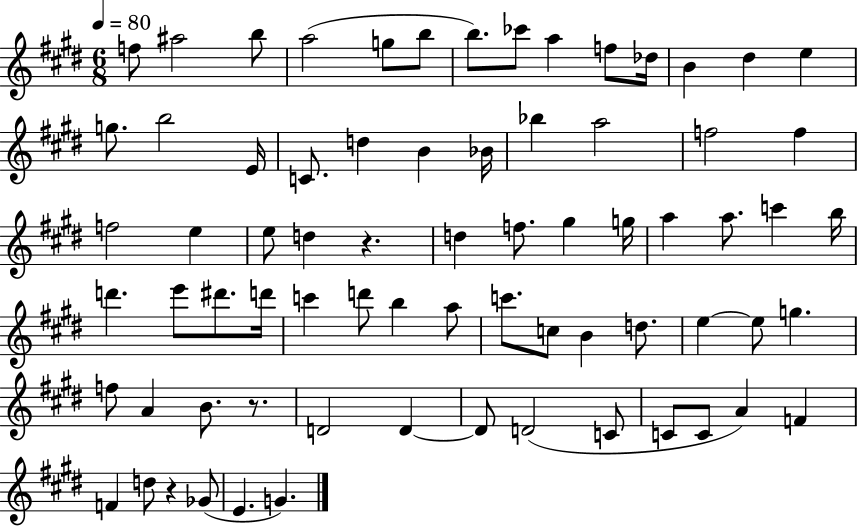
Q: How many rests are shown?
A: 3